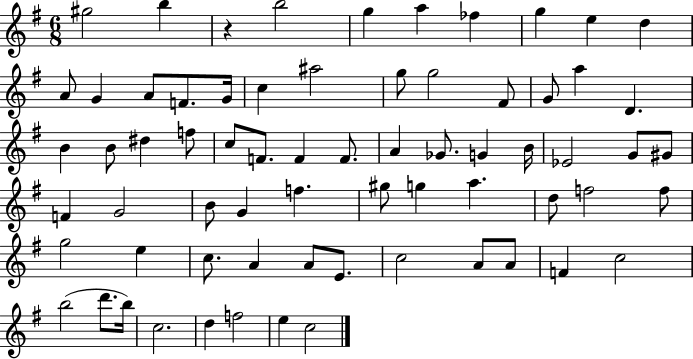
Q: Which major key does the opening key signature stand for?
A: G major